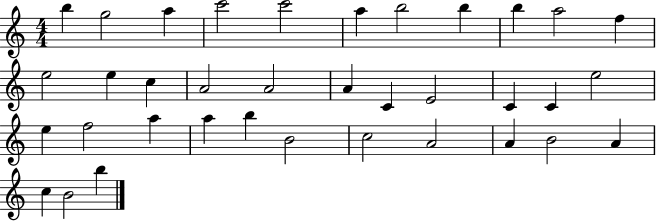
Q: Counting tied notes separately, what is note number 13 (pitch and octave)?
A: E5